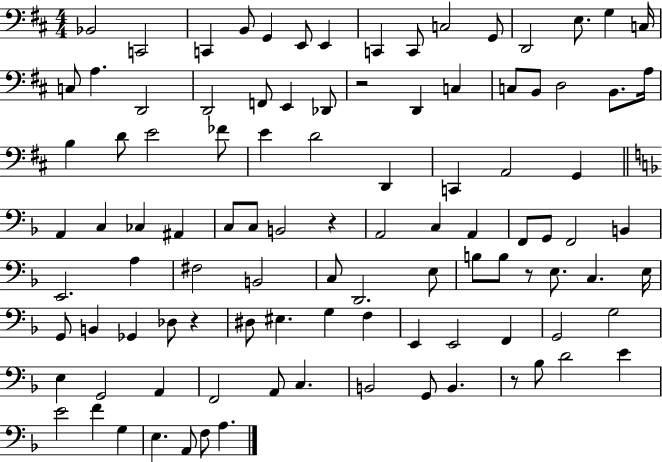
{
  \clef bass
  \numericTimeSignature
  \time 4/4
  \key d \major
  bes,2 c,2 | c,4 b,8 g,4 e,8 e,4 | c,4 c,8 c2 g,8 | d,2 e8. g4 c16 | \break c8 a4. d,2 | d,2 f,8 e,4 des,8 | r2 d,4 c4 | c8 b,8 d2 b,8. a16 | \break b4 d'8 e'2 fes'8 | e'4 d'2 d,4 | c,4 a,2 g,4 | \bar "||" \break \key f \major a,4 c4 ces4 ais,4 | c8 c8 b,2 r4 | a,2 c4 a,4 | f,8 g,8 f,2 b,4 | \break e,2. a4 | fis2 b,2 | c8 d,2. e8 | b8 b8 r8 e8. c4. e16 | \break g,8 b,4 ges,4 des8 r4 | dis8 eis4. g4 f4 | e,4 e,2 f,4 | g,2 g2 | \break e4 g,2 a,4 | f,2 a,8 c4. | b,2 g,8 b,4. | r8 bes8 d'2 e'4 | \break e'2 f'4 g4 | e4. a,8 f8 a4. | \bar "|."
}